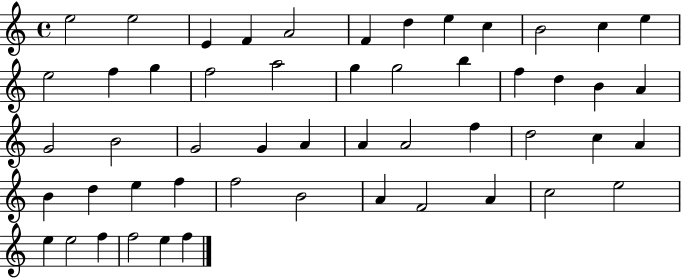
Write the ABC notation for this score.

X:1
T:
M:C
L:1/8
K:C
e4 e4 | E2 F2 A4 | F2 d2 e2 c2 | B4 c2 e2 |
e4 f2 g2 | f4 a4 | g2 g4 b2 | f2 d2 B2 A2 |
G4 B4 | G4 G2 A2 | A2 A4 f2 | d4 c2 A2 |
B2 d2 e2 f2 | f4 B4 | A2 F4 A2 | c4 e4 |
e2 e4 f2 | f4 e2 f2 |]